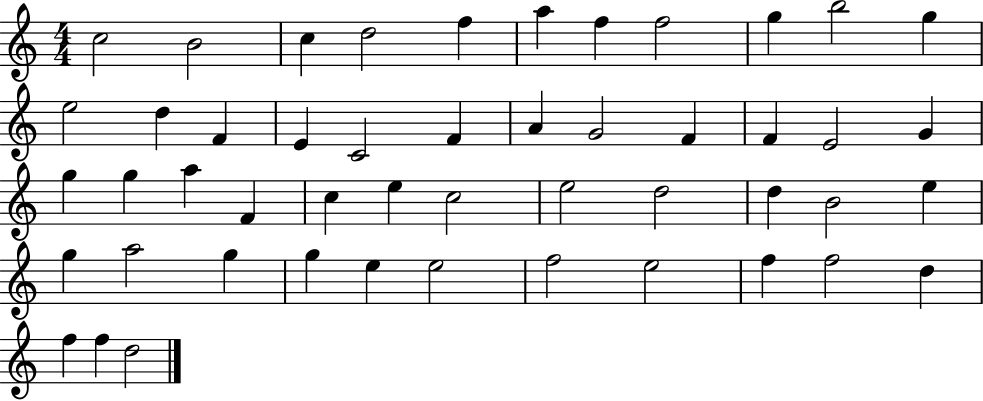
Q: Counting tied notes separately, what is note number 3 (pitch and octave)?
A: C5